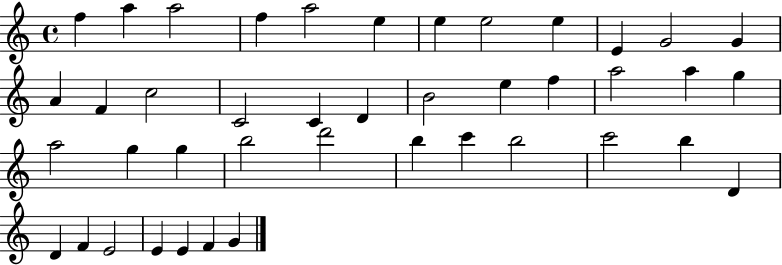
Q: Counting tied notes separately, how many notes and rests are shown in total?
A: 42